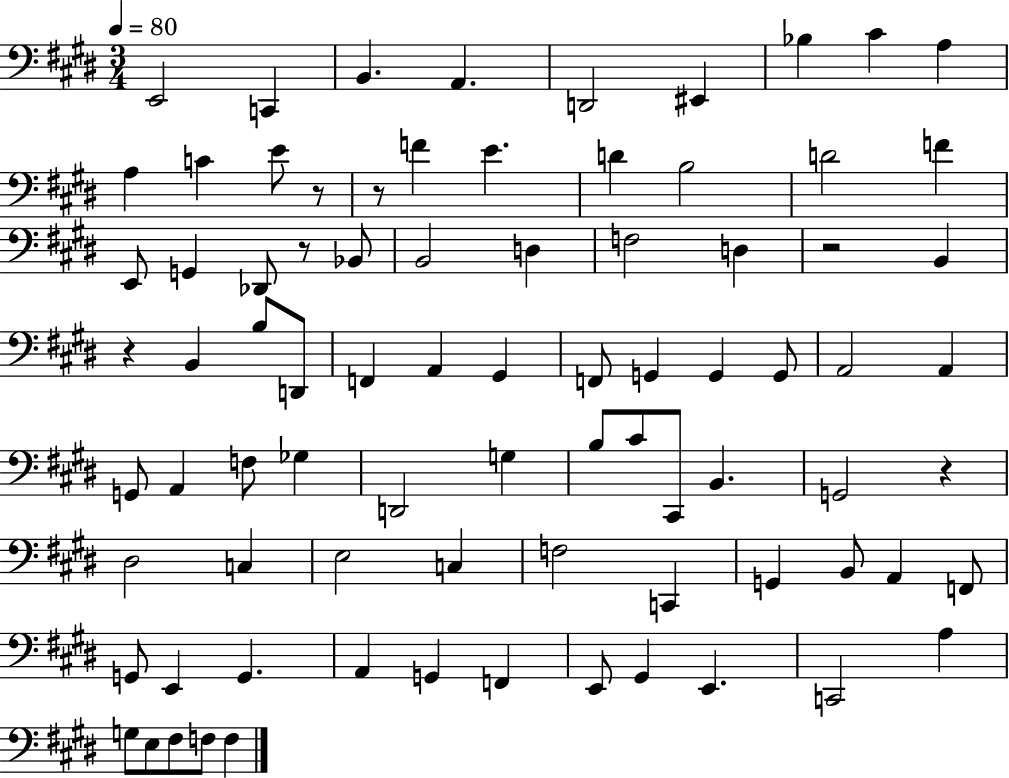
{
  \clef bass
  \numericTimeSignature
  \time 3/4
  \key e \major
  \tempo 4 = 80
  e,2 c,4 | b,4. a,4. | d,2 eis,4 | bes4 cis'4 a4 | \break a4 c'4 e'8 r8 | r8 f'4 e'4. | d'4 b2 | d'2 f'4 | \break e,8 g,4 des,8 r8 bes,8 | b,2 d4 | f2 d4 | r2 b,4 | \break r4 b,4 b8 d,8 | f,4 a,4 gis,4 | f,8 g,4 g,4 g,8 | a,2 a,4 | \break g,8 a,4 f8 ges4 | d,2 g4 | b8 cis'8 cis,8 b,4. | g,2 r4 | \break dis2 c4 | e2 c4 | f2 c,4 | g,4 b,8 a,4 f,8 | \break g,8 e,4 g,4. | a,4 g,4 f,4 | e,8 gis,4 e,4. | c,2 a4 | \break g8 e8 fis8 f8 f4 | \bar "|."
}